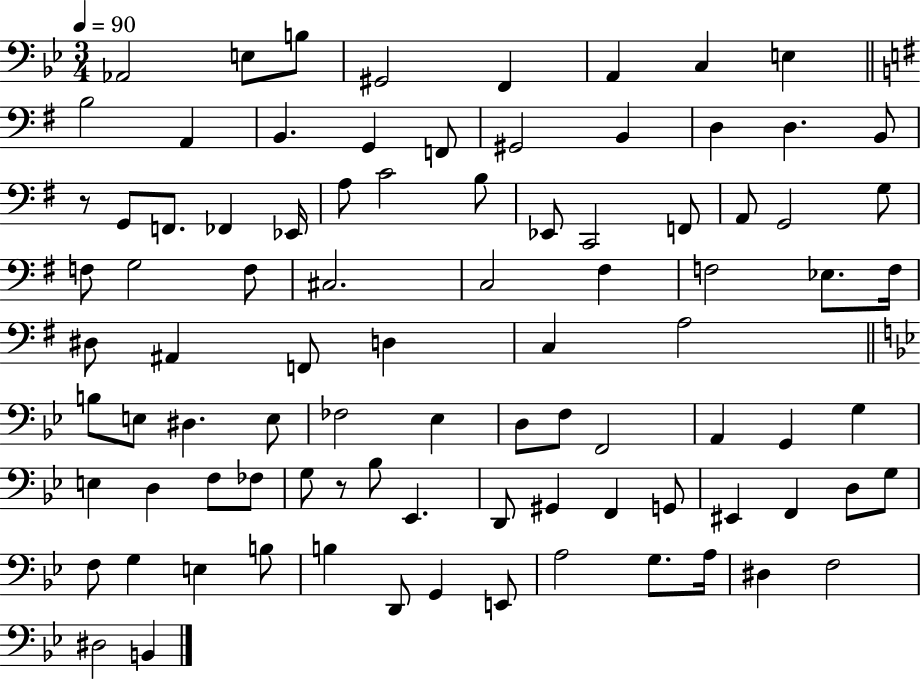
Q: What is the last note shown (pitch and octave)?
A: B2